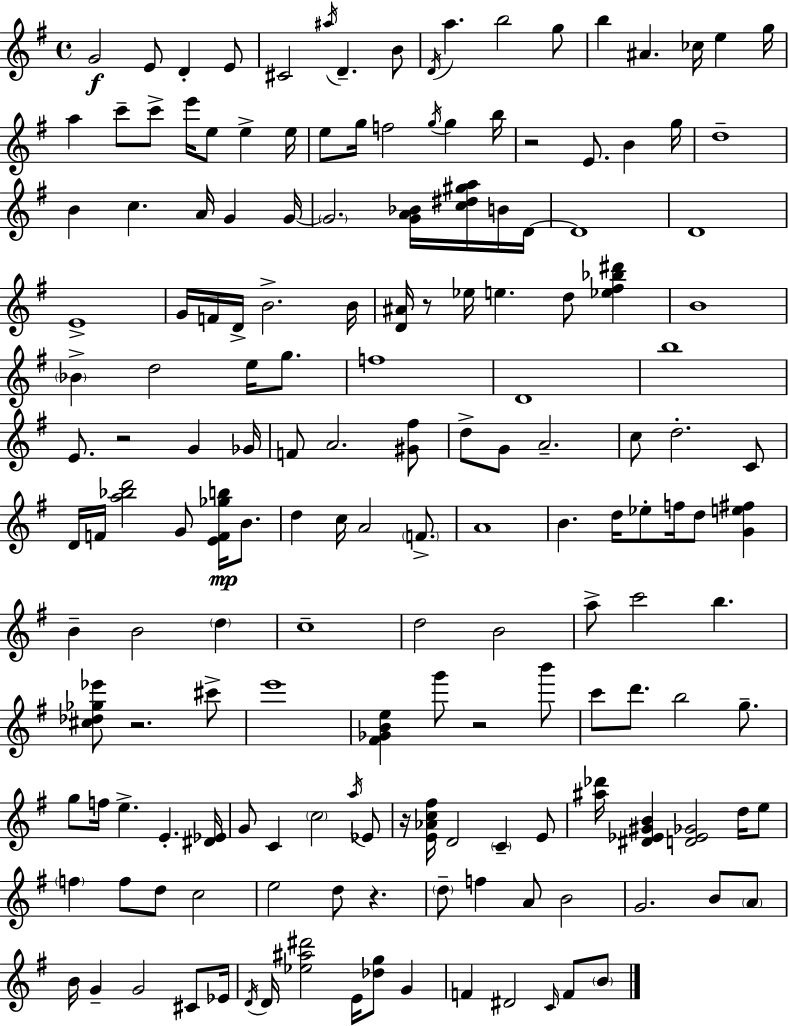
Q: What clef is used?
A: treble